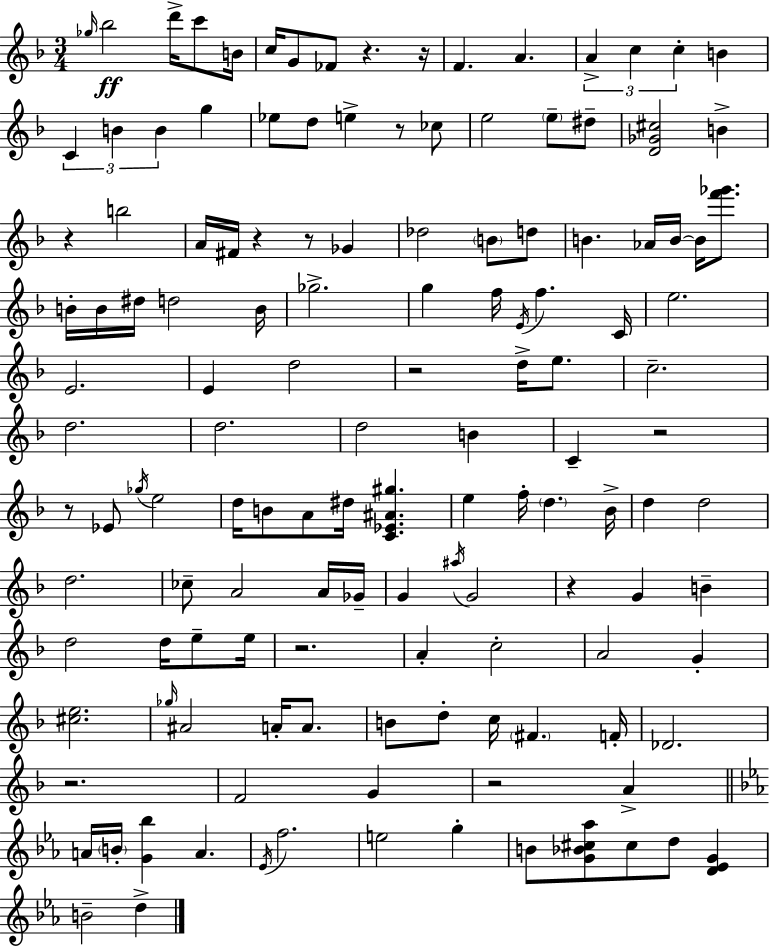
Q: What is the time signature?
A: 3/4